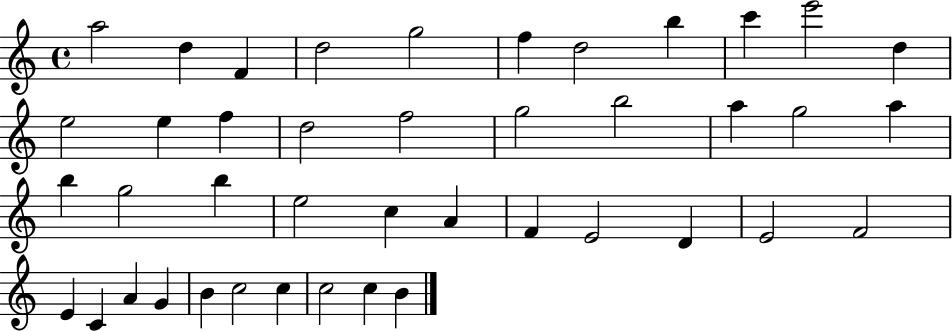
X:1
T:
M:C
L:1/8
K:C
a4 d2 F2 | d4 g4 | f2 d4 b2 | c'2 e'4 d2 |
e4 e2 f2 | d4 f4 | g4 b4 | a2 g4 a2 |
b2 g4 b2 | e4 c2 A2 | F2 E4 D2 | E4 F4 |
E2 C2 A2 G2 | B2 c4 c2 | c4 c2 B2 |]